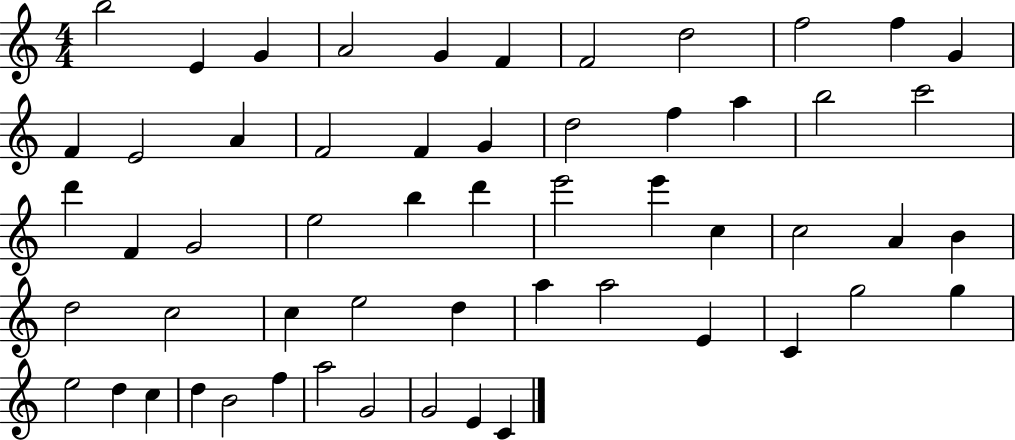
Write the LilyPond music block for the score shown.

{
  \clef treble
  \numericTimeSignature
  \time 4/4
  \key c \major
  b''2 e'4 g'4 | a'2 g'4 f'4 | f'2 d''2 | f''2 f''4 g'4 | \break f'4 e'2 a'4 | f'2 f'4 g'4 | d''2 f''4 a''4 | b''2 c'''2 | \break d'''4 f'4 g'2 | e''2 b''4 d'''4 | e'''2 e'''4 c''4 | c''2 a'4 b'4 | \break d''2 c''2 | c''4 e''2 d''4 | a''4 a''2 e'4 | c'4 g''2 g''4 | \break e''2 d''4 c''4 | d''4 b'2 f''4 | a''2 g'2 | g'2 e'4 c'4 | \break \bar "|."
}